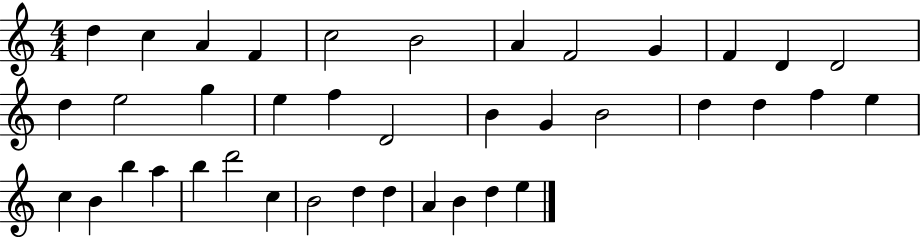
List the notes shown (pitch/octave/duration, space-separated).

D5/q C5/q A4/q F4/q C5/h B4/h A4/q F4/h G4/q F4/q D4/q D4/h D5/q E5/h G5/q E5/q F5/q D4/h B4/q G4/q B4/h D5/q D5/q F5/q E5/q C5/q B4/q B5/q A5/q B5/q D6/h C5/q B4/h D5/q D5/q A4/q B4/q D5/q E5/q